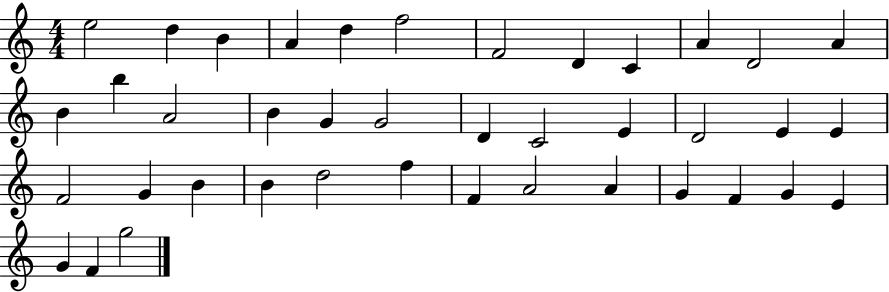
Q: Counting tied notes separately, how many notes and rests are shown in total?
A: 40